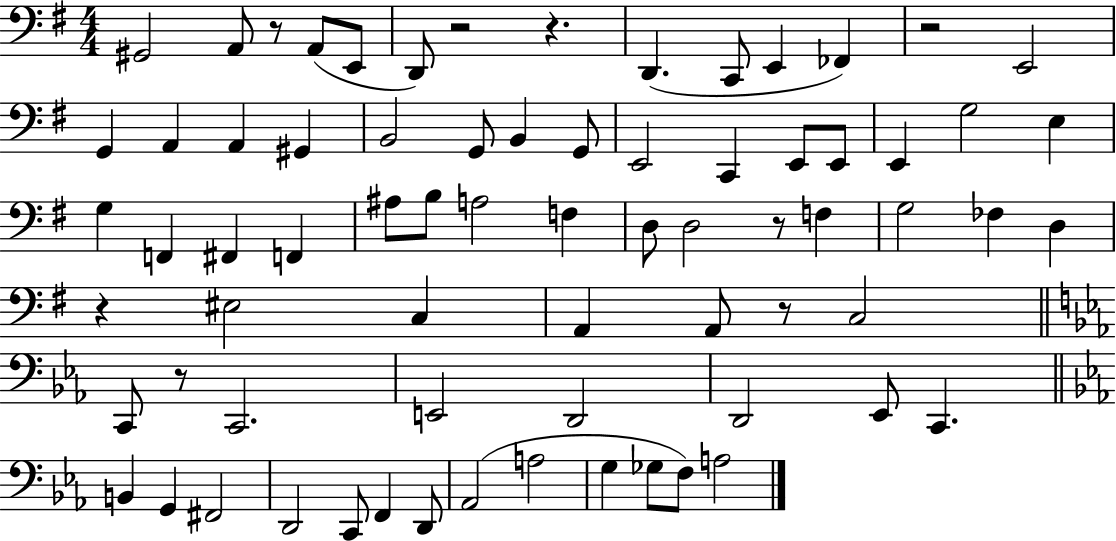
{
  \clef bass
  \numericTimeSignature
  \time 4/4
  \key g \major
  gis,2 a,8 r8 a,8( e,8 | d,8) r2 r4. | d,4.( c,8 e,4 fes,4) | r2 e,2 | \break g,4 a,4 a,4 gis,4 | b,2 g,8 b,4 g,8 | e,2 c,4 e,8 e,8 | e,4 g2 e4 | \break g4 f,4 fis,4 f,4 | ais8 b8 a2 f4 | d8 d2 r8 f4 | g2 fes4 d4 | \break r4 eis2 c4 | a,4 a,8 r8 c2 | \bar "||" \break \key ees \major c,8 r8 c,2. | e,2 d,2 | d,2 ees,8 c,4. | \bar "||" \break \key c \minor b,4 g,4 fis,2 | d,2 c,8 f,4 d,8 | aes,2( a2 | g4 ges8 f8) a2 | \break \bar "|."
}